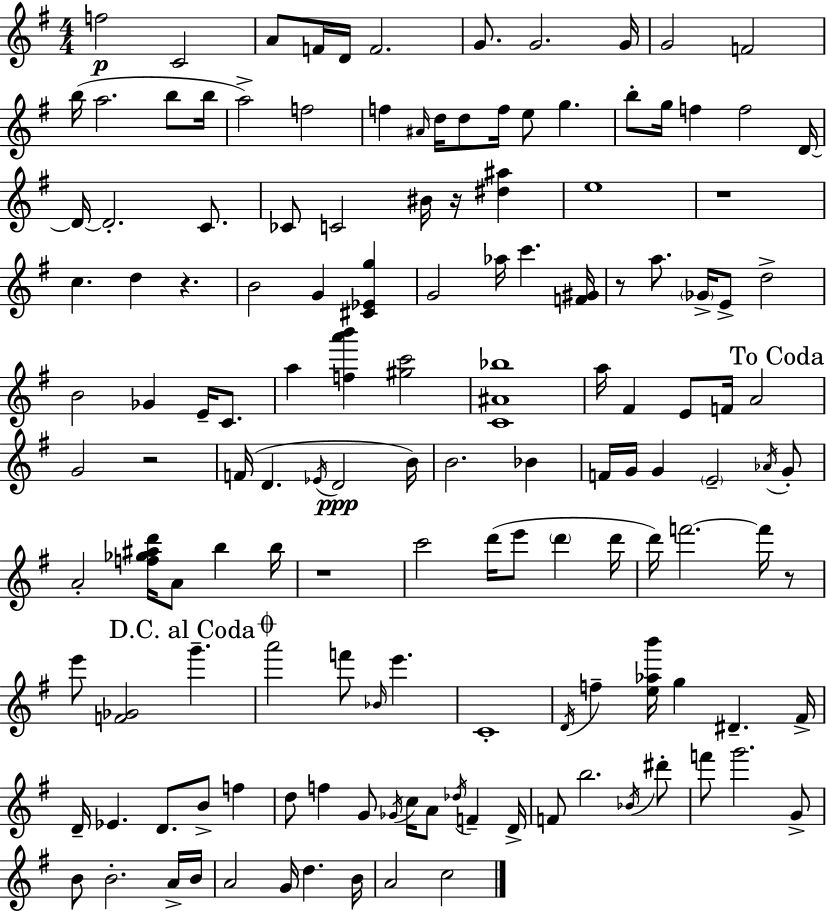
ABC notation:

X:1
T:
M:4/4
L:1/8
K:Em
!p!=f4 C4 | A =F/2 D/2 =F6 | G3/2 G6 G/2 | G4 =F4 |
(b/2 a6 b b/2 | !accent!a4) =f4 | =f2 {^A/2} d/2 d =f/2 e g3 | .b g/2 =f2 =f4 D/2- |
D/2- .D6 C3/2 | _C =C4 ^B/2 z/2 [^d^a]2 | e8 | z8 |
c3 d2 z3 | B4 G2 [^C_Eg]2 | G4 _a/2 c'3 [=F^G]/2 | z a3/2 !accent!_G/2 !accent!E !accent!d4 |
B4 _G2 !tenuto!E/2 C3/2 | a2 [=fa'b']2 [^gc']4 | [C^A_b]8 | a/2 F2 E =F/2 A4 "^To Coda"|
G4 z4 | (=F/2 D3 {/_E/2} !ppp!D4 B/2) | B6 _B2 | =F/2 G/2 G2 !tenuto!E4 {/_A/2} .G |
.A4 [=f_g^ad']/2 =A b2 b/2 | z8 | c'4 (d'/2 e' d'2 d'/2 | d'/2) =f'6- =f'/2 z |
e' [=F_G]4 !tenuto!=g'3 "^D.C. al Coda"| !coda!a'4 =f' {_B/2} e'3 | .C8 | {/D/2} !tenuto!=f2 [e_ab']/2 g2 !tenuto!^D3 !accent!^F/2 |
!tenuto!D/2 _E3 D3/2 !accent!B =f2 | d =f2 G {/_G/2} c/2 A {/_d/2} !tenuto!=F2 !accent!=D/2 | =F b6 {/_B/2} .^d' | =f' g'6 !accent!G |
B .B6 !accent!A/2 B/2 | A4 G/2 d3 B/2 | A4 c4 |]